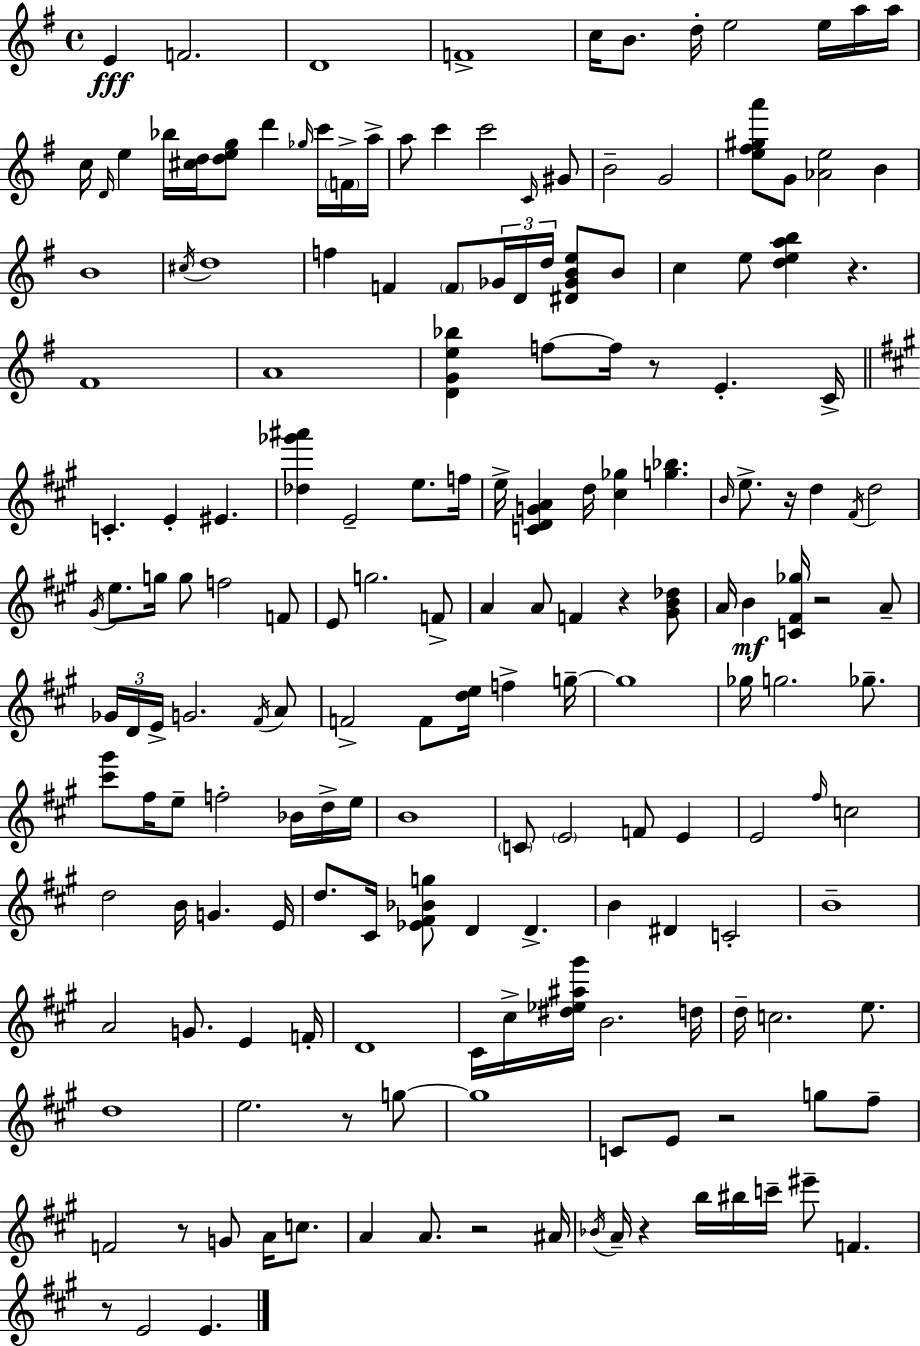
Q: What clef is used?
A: treble